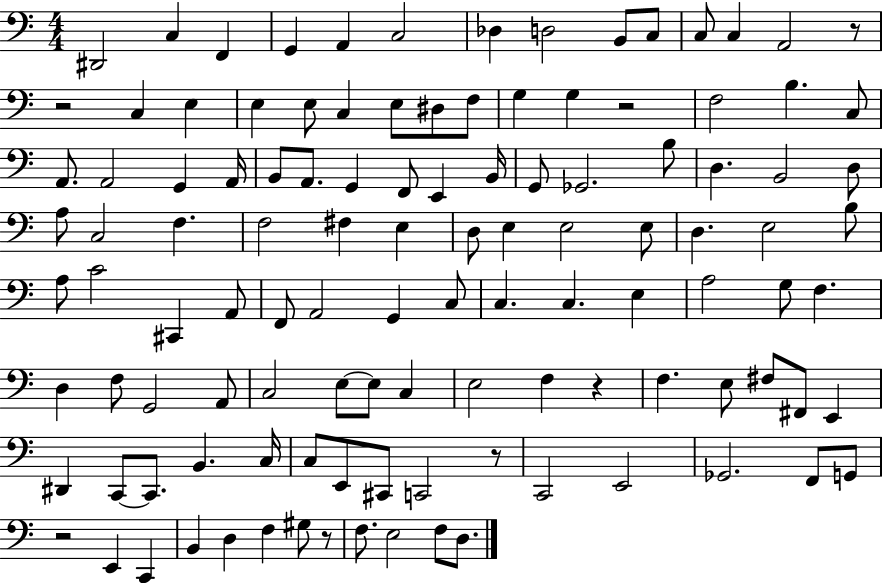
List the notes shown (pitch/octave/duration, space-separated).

D#2/h C3/q F2/q G2/q A2/q C3/h Db3/q D3/h B2/e C3/e C3/e C3/q A2/h R/e R/h C3/q E3/q E3/q E3/e C3/q E3/e D#3/e F3/e G3/q G3/q R/h F3/h B3/q. C3/e A2/e. A2/h G2/q A2/s B2/e A2/e. G2/q F2/e E2/q B2/s G2/e Gb2/h. B3/e D3/q. B2/h D3/e A3/e C3/h F3/q. F3/h F#3/q E3/q D3/e E3/q E3/h E3/e D3/q. E3/h B3/e A3/e C4/h C#2/q A2/e F2/e A2/h G2/q C3/e C3/q. C3/q. E3/q A3/h G3/e F3/q. D3/q F3/e G2/h A2/e C3/h E3/e E3/e C3/q E3/h F3/q R/q F3/q. E3/e F#3/e F#2/e E2/q D#2/q C2/e C2/e. B2/q. C3/s C3/e E2/e C#2/e C2/h R/e C2/h E2/h Gb2/h. F2/e G2/e R/h E2/q C2/q B2/q D3/q F3/q G#3/e R/e F3/e. E3/h F3/e D3/e.